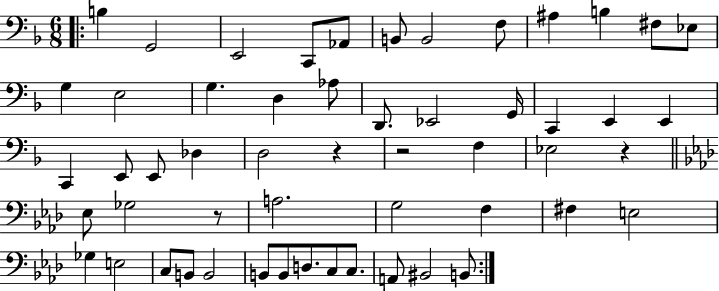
X:1
T:
M:6/8
L:1/8
K:F clef=bass
|: =B,2 G,,4 | E,,4 C,, _A,, | =B,, =B,,4 F, | ^A,2 =B,2 ^F, _E, |
G,2 E,4 | G,3 D,2 _A, | D,,3/2 _E,,4 G,,/2 | C,,2 E,,2 E,,2 |
C,,2 E,, E,, _D,2 | D,4 z2 | z4 F,2 | _E,4 z2 ||
K:Ab clef=bass
E, _G,4 z | =A,6 | G,4 F,2 | ^F,2 =E,4 |
_G,2 =E,4 | C, =B,, =B,,4 | =B,, =B,, =D,3/2 C, C,3/2 | =A,, ^B,,4 =B,, :|